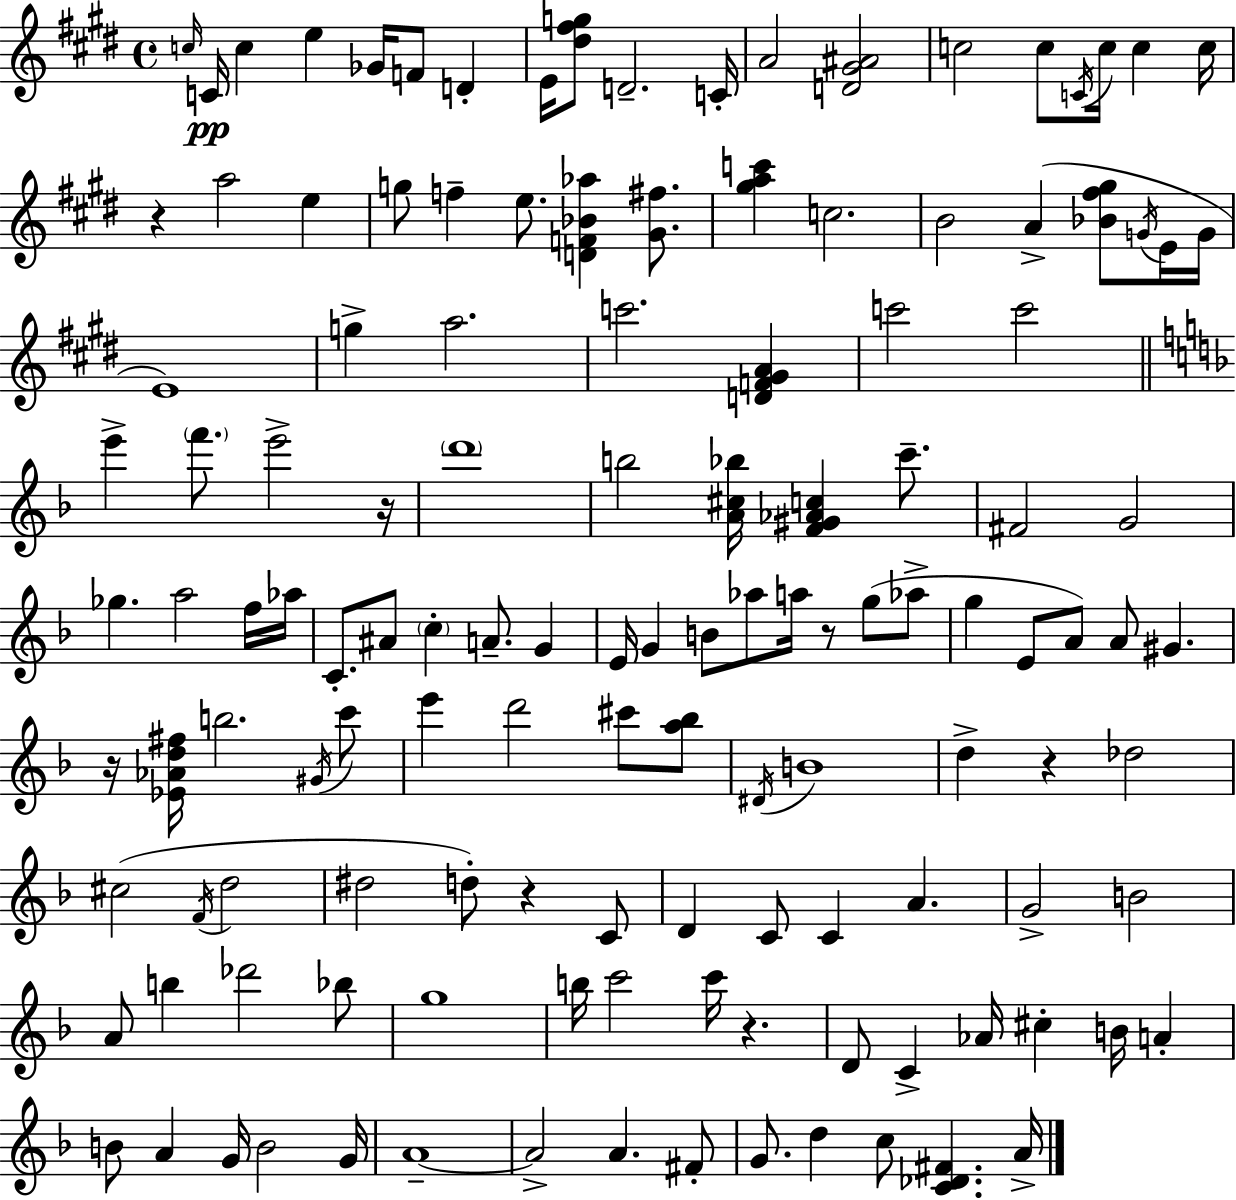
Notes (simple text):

{C5/s} C4/s C5/q E5/q Gb4/s F4/e D4/q E4/s [D#5,F#5,G5]/e D4/h. C4/s A4/h [D4,G#4,A#4]/h C5/h C5/e {C4/s} C5/s C5/q C5/s R/q A5/h E5/q G5/e F5/q E5/e. [D4,F4,Bb4,Ab5]/q [G#4,F#5]/e. [G#5,A5,C6]/q C5/h. B4/h A4/q [Bb4,F#5,G#5]/e {G4/s} E4/s G4/s E4/w G5/q A5/h. C6/h. [D4,F4,G#4,A4]/q C6/h C6/h E6/q F6/e. E6/h R/s D6/w B5/h [A4,C#5,Bb5]/s [F4,G#4,Ab4,C5]/q C6/e. F#4/h G4/h Gb5/q. A5/h F5/s Ab5/s C4/e. A#4/e C5/q A4/e. G4/q E4/s G4/q B4/e Ab5/e A5/s R/e G5/e Ab5/e G5/q E4/e A4/e A4/e G#4/q. R/s [Eb4,Ab4,D5,F#5]/s B5/h. {G#4/s} C6/e E6/q D6/h C#6/e [A5,Bb5]/e {D#4/s} B4/w D5/q R/q Db5/h C#5/h {F4/s} D5/h D#5/h D5/e R/q C4/e D4/q C4/e C4/q A4/q. G4/h B4/h A4/e B5/q Db6/h Bb5/e G5/w B5/s C6/h C6/s R/q. D4/e C4/q Ab4/s C#5/q B4/s A4/q B4/e A4/q G4/s B4/h G4/s A4/w A4/h A4/q. F#4/e G4/e. D5/q C5/e [C4,Db4,F#4]/q. A4/s